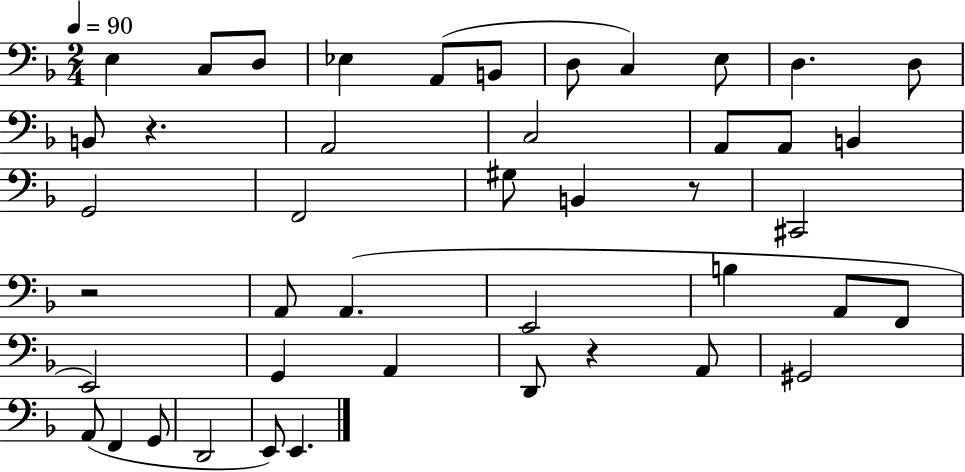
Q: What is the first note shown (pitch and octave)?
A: E3